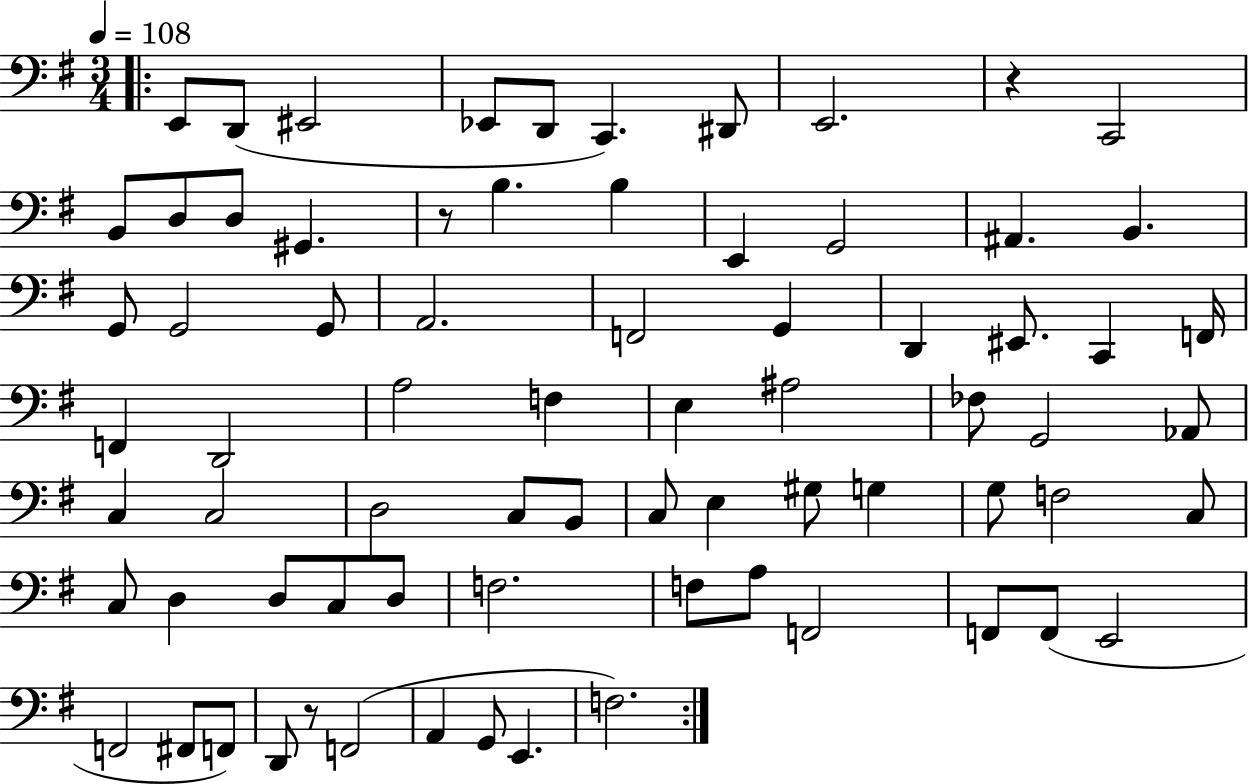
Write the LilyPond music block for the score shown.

{
  \clef bass
  \numericTimeSignature
  \time 3/4
  \key g \major
  \tempo 4 = 108
  \repeat volta 2 { \bar ".|:" e,8 d,8( eis,2 | ees,8 d,8 c,4.) dis,8 | e,2. | r4 c,2 | \break b,8 d8 d8 gis,4. | r8 b4. b4 | e,4 g,2 | ais,4. b,4. | \break g,8 g,2 g,8 | a,2. | f,2 g,4 | d,4 eis,8. c,4 f,16 | \break f,4 d,2 | a2 f4 | e4 ais2 | fes8 g,2 aes,8 | \break c4 c2 | d2 c8 b,8 | c8 e4 gis8 g4 | g8 f2 c8 | \break c8 d4 d8 c8 d8 | f2. | f8 a8 f,2 | f,8 f,8( e,2 | \break f,2 fis,8 f,8) | d,8 r8 f,2( | a,4 g,8 e,4. | f2.) | \break }
}